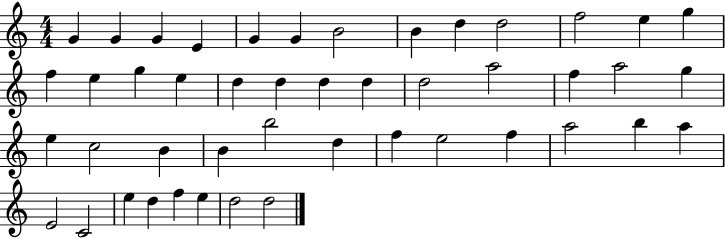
X:1
T:
M:4/4
L:1/8
K:C
G2 G2 G2 E2 | G2 G2 B4 | B2 d2 d4 | f4 e2 g2 |
f2 e2 g2 e2 | d2 d2 d2 d2 | d4 a4 | f2 a4 g2 |
e2 c4 B2 | B2 b4 d2 | f2 e4 f2 | a4 b2 a2 |
E4 C4 | e2 d2 f2 e2 | d4 d4 |]